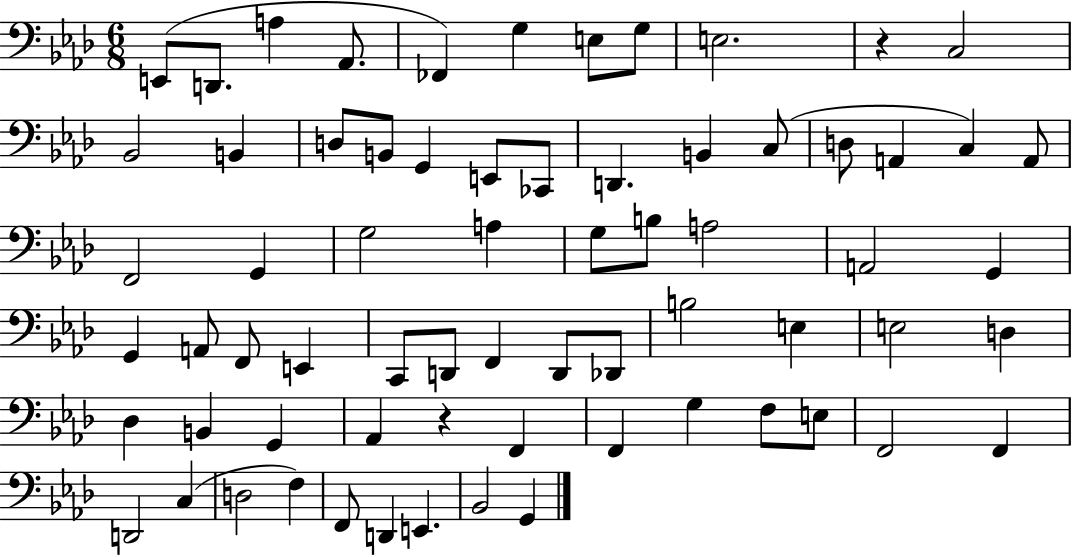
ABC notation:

X:1
T:
M:6/8
L:1/8
K:Ab clef=bass
(=E,, =D,,3/2 =A,2 _A,,3/2 | _F,,2) G,2 =E, G, | =E,6 | z2 C,4 |
B,,4 =B,,2 | =D, =B,, G,,2 =E,, _C,, | =D,,3 =B,,2 (C, | =D, =A,,2 C,2) =A,, |
F,,4 G,,2 | G,4 =A,2 | G, =B, =A,4 | =A,,4 G,,2 |
G,,2 =A,, F,, =E,,2 | C,, =D,, F,,2 =D,, _D,, | =B,4 =E,2 | =E,4 =D,2 |
D,2 =B,,2 G,,2 | A,,2 z2 F,,2 | F,,2 G,2 F, =E, | F,,4 F,,2 |
=D,,4 (C,2 | =D,4 F,2) | F,, =D,,2 =E,,3 | B,,4 G,,2 |]